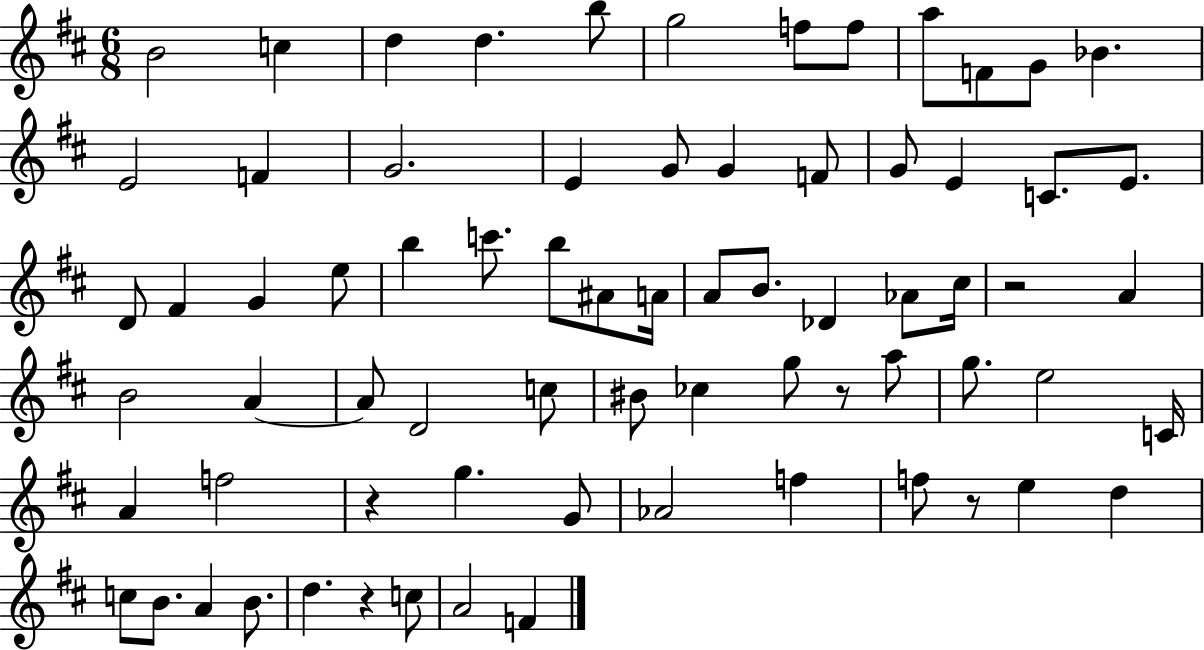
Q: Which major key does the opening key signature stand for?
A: D major